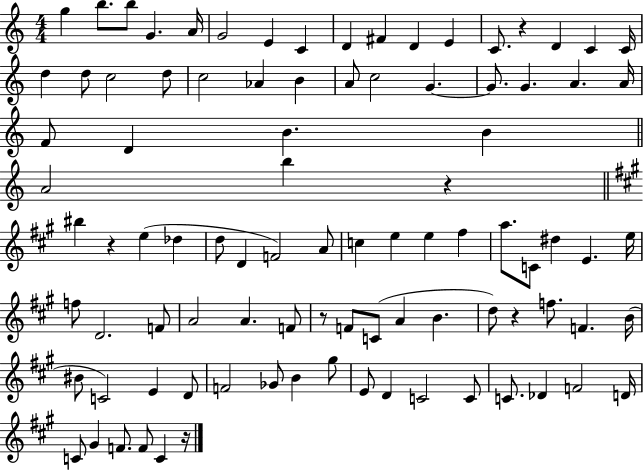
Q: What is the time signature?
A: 4/4